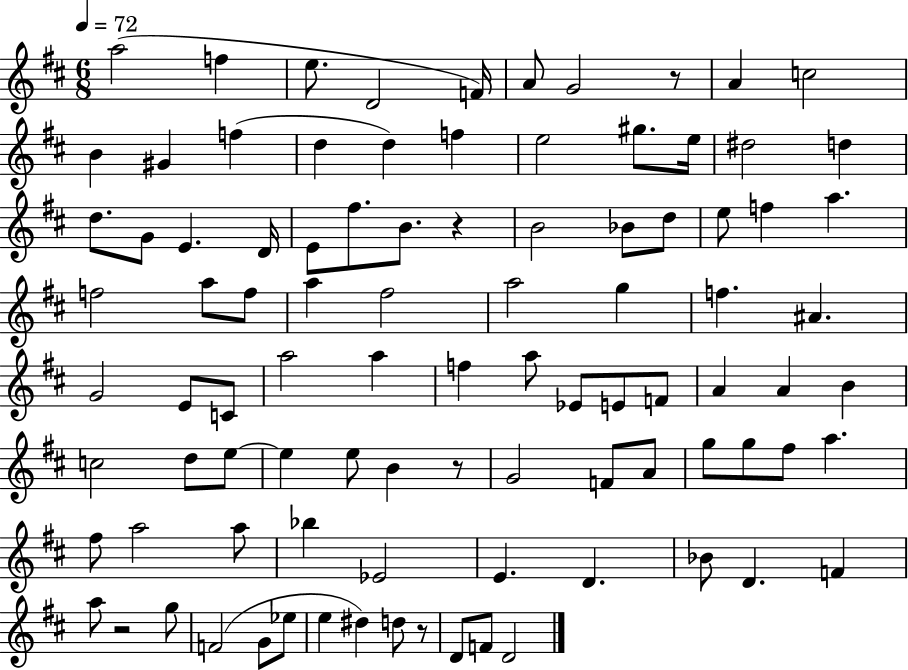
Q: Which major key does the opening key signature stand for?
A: D major